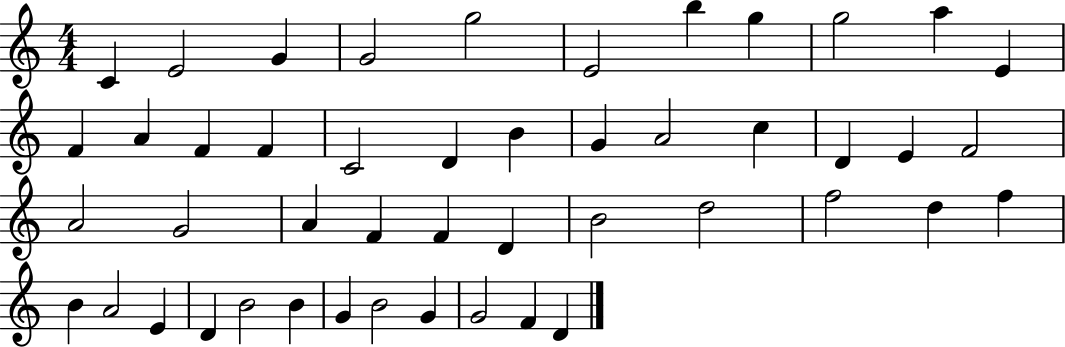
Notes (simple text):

C4/q E4/h G4/q G4/h G5/h E4/h B5/q G5/q G5/h A5/q E4/q F4/q A4/q F4/q F4/q C4/h D4/q B4/q G4/q A4/h C5/q D4/q E4/q F4/h A4/h G4/h A4/q F4/q F4/q D4/q B4/h D5/h F5/h D5/q F5/q B4/q A4/h E4/q D4/q B4/h B4/q G4/q B4/h G4/q G4/h F4/q D4/q